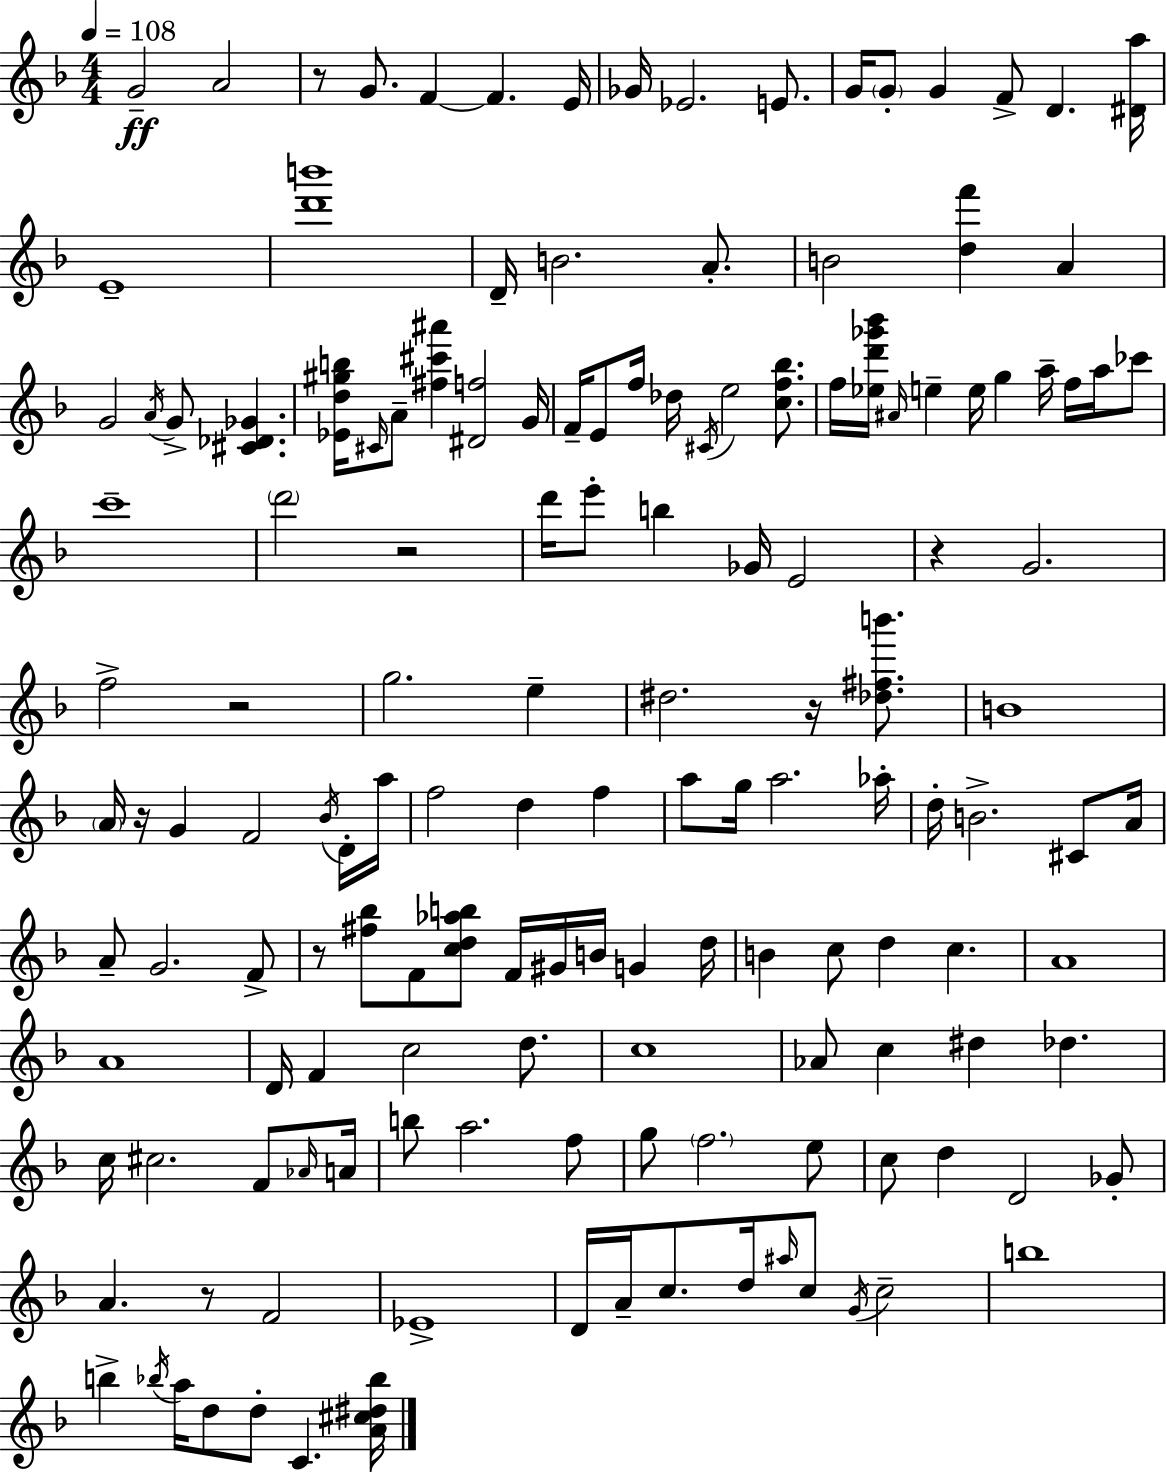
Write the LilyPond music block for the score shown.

{
  \clef treble
  \numericTimeSignature
  \time 4/4
  \key f \major
  \tempo 4 = 108
  g'2--\ff a'2 | r8 g'8. f'4~ f'4. e'16 | ges'16 ees'2. e'8. | g'16 \parenthesize g'8-. g'4 f'8-> d'4. <dis' a''>16 | \break e'1-- | <d''' b'''>1 | d'16-- b'2. a'8.-. | b'2 <d'' f'''>4 a'4 | \break g'2 \acciaccatura { a'16 } g'8-> <cis' des' ges'>4. | <ees' d'' gis'' b''>16 \grace { cis'16 } a'8-- <fis'' cis''' ais'''>4 <dis' f''>2 g'16 | f'16-- e'8 f''16 des''16 \acciaccatura { cis'16 } e''2 <c'' f'' bes''>8. | f''16 <ees'' d''' ges''' bes'''>16 \grace { ais'16 } e''4-- e''16 g''4 a''16-- f''16 a''16 ces'''8 | \break c'''1-- | \parenthesize d'''2 r2 | d'''16 e'''8-. b''4 ges'16 e'2 | r4 g'2. | \break f''2-> r2 | g''2. e''4-- | dis''2. r16 <des'' fis'' b'''>8. | b'1 | \break \parenthesize a'16 r16 g'4 f'2 \acciaccatura { bes'16 } d'16-. a''16 | f''2 d''4 f''4 | a''8 g''16 a''2. aes''16-. | d''16-. b'2.-> cis'8 a'16 | \break a'8-- g'2. f'8-> | r8 <fis'' bes''>8 f'8 <c'' d'' aes'' b''>8 f'16 gis'16 b'16 g'4 d''16 | b'4 c''8 d''4 c''4. | a'1 | \break a'1 | d'16 f'4 c''2 d''8. | c''1 | aes'8 c''4 dis''4 des''4. | \break c''16 cis''2. f'8 \grace { aes'16 } a'16 | b''8 a''2. f''8 | g''8 \parenthesize f''2. e''8 | c''8 d''4 d'2 ges'8-. | \break a'4. r8 f'2 | ees'1-> | d'16 a'16-- c''8. d''16 \grace { ais''16 } c''8 \acciaccatura { g'16 } c''2-- | b''1 | \break b''4-> \acciaccatura { bes''16 } a''16 d''8 d''8-. c'4. <a' cis'' dis'' bes''>16 | \bar "|."
}